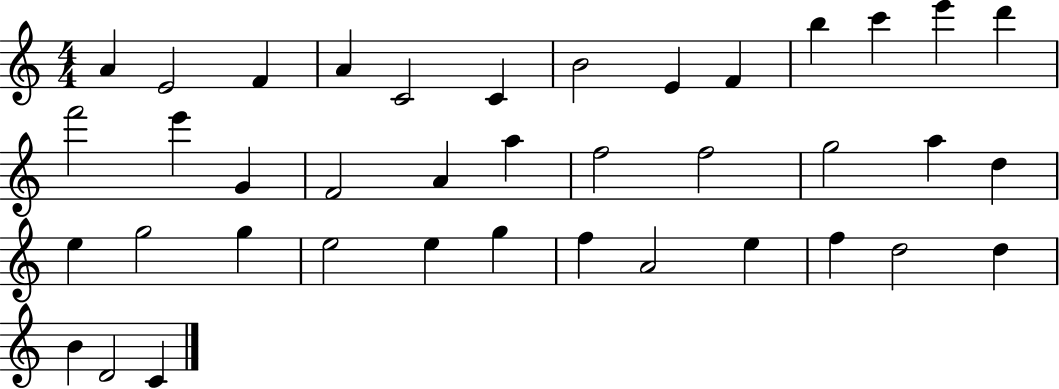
X:1
T:
M:4/4
L:1/8
K:C
A2 E4 F2 | A2 C4 C2 | B4 E2 F2 | b2 c'2 e'2 d'2 |
f'4 e'2 G2 | F4 A2 a2 | f4 f4 | g4 a2 d2 |
e2 g4 g2 | e4 e2 g2 | f2 A4 e2 | f2 d4 d2 |
B2 D4 C2 |]